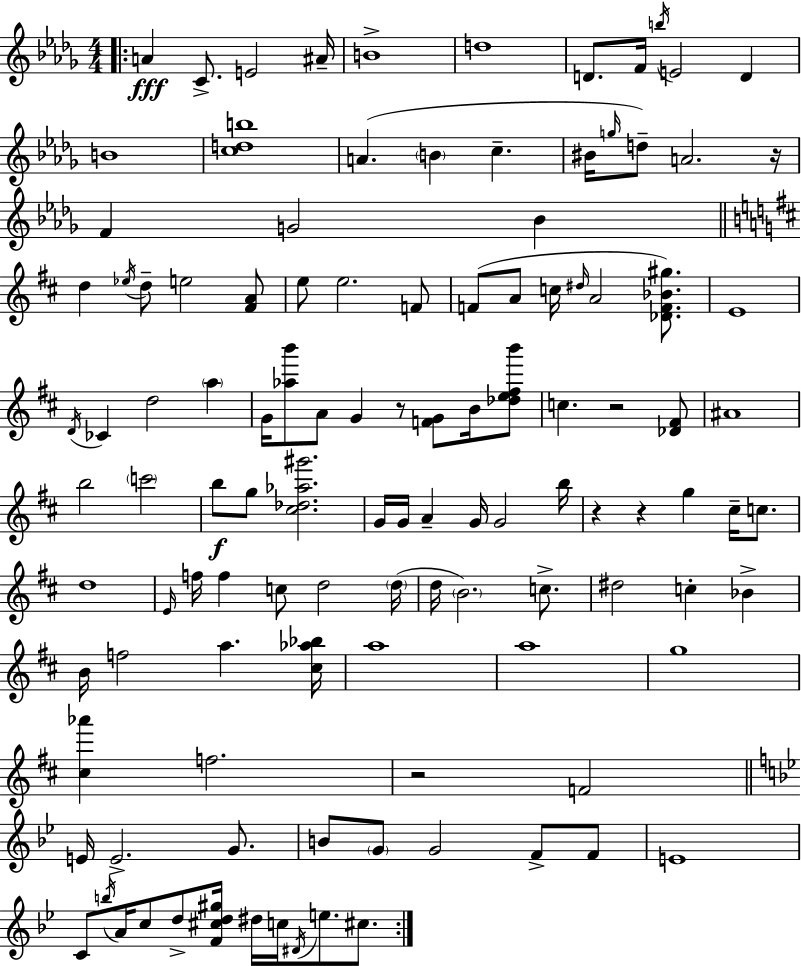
{
  \clef treble
  \numericTimeSignature
  \time 4/4
  \key bes \minor
  \repeat volta 2 { \bar ".|:" a'4\fff c'8.-> e'2 ais'16-- | b'1-> | d''1 | d'8. f'16 \acciaccatura { b''16 } e'2 d'4 | \break b'1 | <c'' d'' b''>1 | a'4.( \parenthesize b'4 c''4.-- | bis'16 \grace { g''16 }) d''8-- a'2. r16 | \break f'4 g'2 bes'4 | \bar "||" \break \key d \major d''4 \acciaccatura { ees''16 } d''8-- e''2 <fis' a'>8 | e''8 e''2. f'8 | f'8( a'8 c''16 \grace { dis''16 } a'2 <des' f' bes' gis''>8.) | e'1 | \break \acciaccatura { d'16 } ces'4 d''2 \parenthesize a''4 | g'16 <aes'' b'''>8 a'8 g'4 r8 <f' g'>8 b'16 <des'' e'' fis'' b'''>8 | c''4. r2 <des' fis'>8 | ais'1 | \break b''2 \parenthesize c'''2 | b''8\f g''8 <cis'' des'' aes'' gis'''>2. | g'16 g'16 a'4-- g'16 g'2 b''16 | r4 r4 g''4 cis''16-- c''8. | \break d''1 | \grace { e'16 } f''16 f''4 c''8 d''2 \parenthesize d''16( | d''16 \parenthesize b'2.) c''8.-> | dis''2 c''4-. bes'4-> | \break b'16 f''2 a''4. <cis'' aes'' bes''>16 | a''1 | a''1 | g''1 | \break <cis'' aes'''>4 f''2. | r2 f'2 | \bar "||" \break \key bes \major e'16 e'2.-> g'8. | b'8 \parenthesize g'8 g'2 f'8-> f'8 | e'1 | c'8 \acciaccatura { b''16 } a'16 c''8 d''8-> <f' cis'' d'' gis''>16 dis''16 c''16 \acciaccatura { dis'16 } e''8. cis''8. | \break }
}